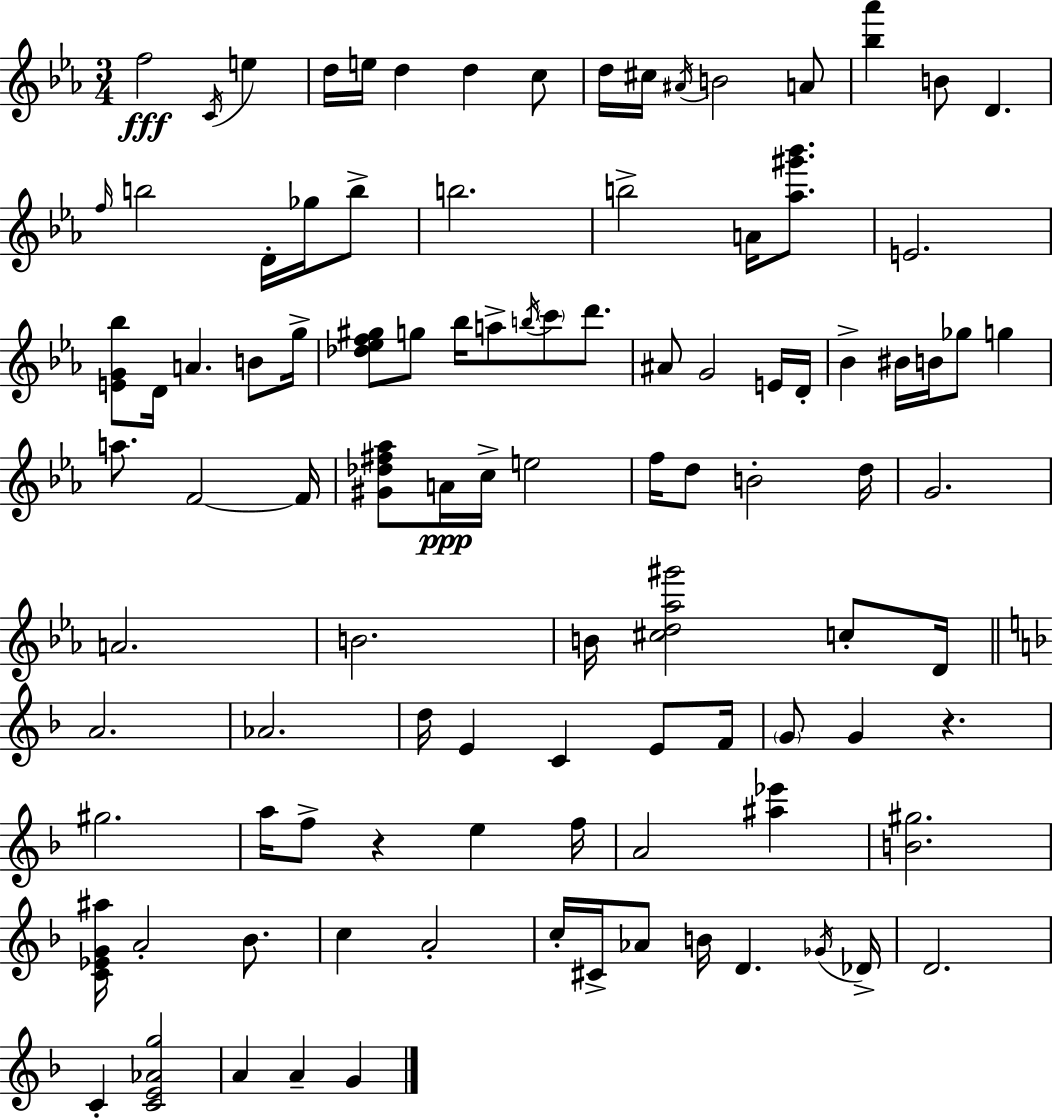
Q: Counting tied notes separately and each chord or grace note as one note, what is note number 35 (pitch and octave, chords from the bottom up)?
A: A5